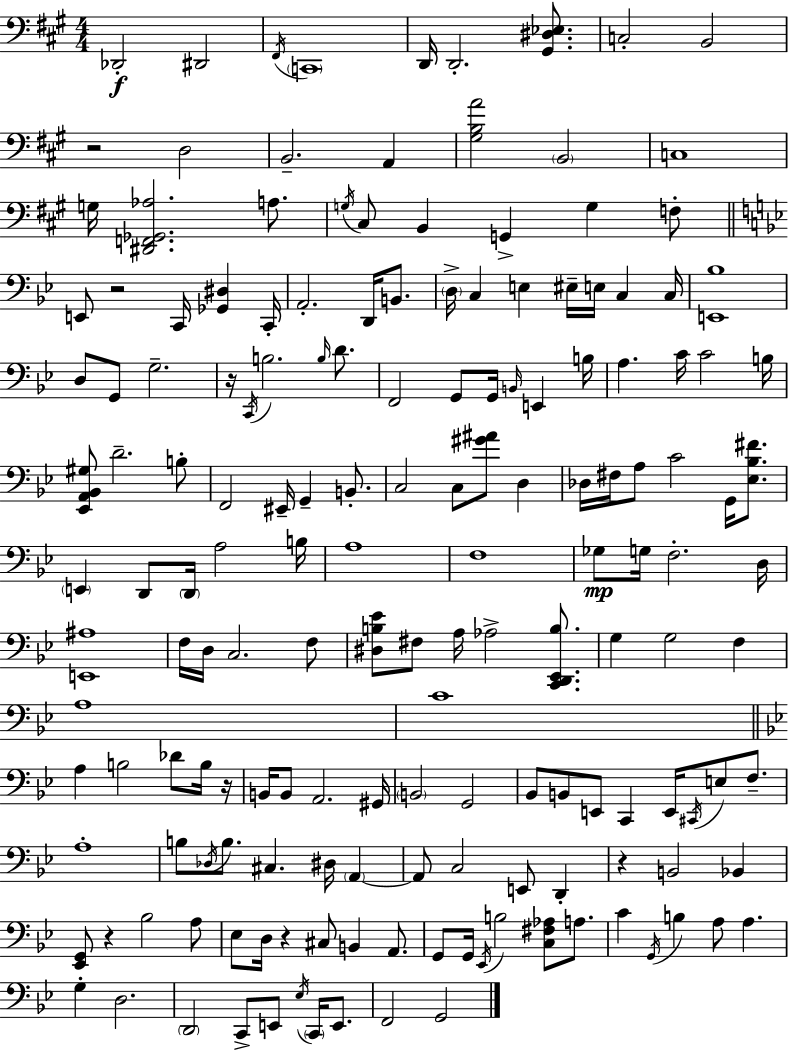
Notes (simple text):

Db2/h D#2/h {F#2/s} C2/w D2/s D2/h. [G#2,D#3,Eb3]/e. C3/h B2/h R/h D3/h B2/h. A2/q [G#3,B3,A4]/h B2/h C3/w G3/s [D#2,F2,Gb2,Ab3]/h. A3/e. {G3/s} C#3/e B2/q G2/q G3/q F3/e E2/e R/h C2/s [Gb2,D#3]/q C2/s A2/h. D2/s B2/e. D3/s C3/q E3/q E#3/s E3/s C3/q C3/s [E2,Bb3]/w D3/e G2/e G3/h. R/s {C2/s} B3/h. {B3/s} D4/e. F2/h G2/e G2/s {B2/s} E2/q B3/s A3/q. C4/s C4/h B3/s [Eb2,A2,Bb2,G#3]/e D4/h. B3/e F2/h E#2/s G2/q B2/e. C3/h C3/e [G#4,A#4]/e D3/q Db3/s F#3/s A3/e C4/h G2/s [Eb3,Bb3,F#4]/e. E2/q D2/e D2/s A3/h B3/s A3/w F3/w Gb3/e G3/s F3/h. D3/s [E2,A#3]/w F3/s D3/s C3/h. F3/e [D#3,B3,Eb4]/e F#3/e A3/s Ab3/h [C2,D2,Eb2,B3]/e. G3/q G3/h F3/q A3/w C4/w A3/q B3/h Db4/e B3/s R/s B2/s B2/e A2/h. G#2/s B2/h G2/h Bb2/e B2/e E2/e C2/q E2/s {C#2/s} E3/e F3/e. A3/w B3/e {Db3/s} B3/e. C#3/q. D#3/s A2/q A2/e C3/h E2/e D2/q R/q B2/h Bb2/q [Eb2,G2]/e R/q Bb3/h A3/e Eb3/e D3/s R/q C#3/e B2/q A2/e. G2/e G2/s {Eb2/s} B3/h [C3,F#3,Ab3]/e A3/e. C4/q {G2/s} B3/q A3/e A3/q. G3/q D3/h. D2/h C2/e E2/e {Eb3/s} C2/s E2/e. F2/h G2/h